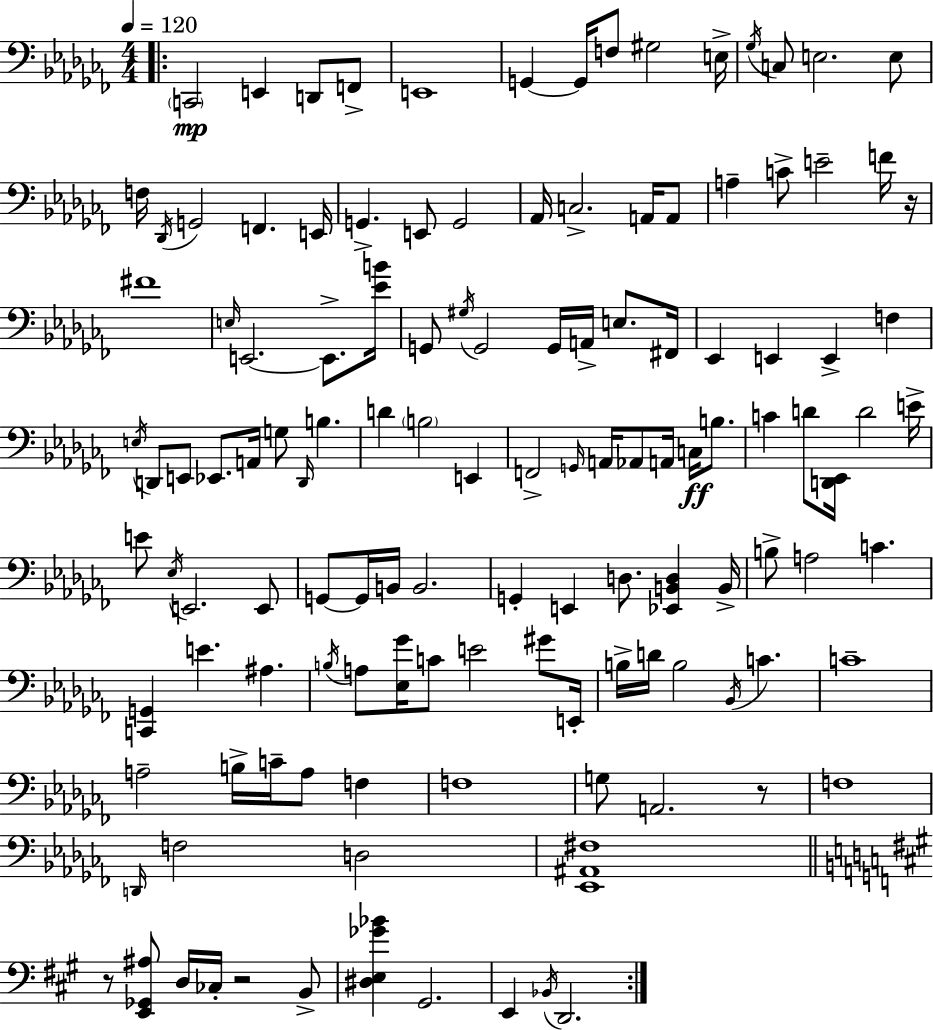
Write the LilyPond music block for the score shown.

{
  \clef bass
  \numericTimeSignature
  \time 4/4
  \key aes \minor
  \tempo 4 = 120
  \repeat volta 2 { \bar ".|:" \parenthesize c,2\mp e,4 d,8 f,8-> | e,1 | g,4~ g,16 f8 gis2 e16-> | \acciaccatura { ges16 } c8 e2. e8 | \break f16 \acciaccatura { des,16 } g,2 f,4. e,16 | g,4.-> e,8 g,2 | aes,16 c2.-> a,16 a,8 | a4-- c'8-> e'2-- f'16 r16 | \break fis'1 | \grace { e16 } e,2.~ e,8.-> <ees' b'>16 | g,8 \acciaccatura { gis16 } g,2 g,16 a,16-> e8. fis,16 | ees,4 e,4 e,4-> f4 | \break \acciaccatura { e16 } d,8 e,8 ees,8. a,16 g8 \grace { d,16 } b4. | d'4 \parenthesize b2 e,4 | f,2-> \grace { g,16 } a,16 aes,8 a,16 c16\ff b8. | c'4 d'8 <d, ees,>16 d'2 e'16-> | \break e'8 \acciaccatura { ees16 } e,2. e,8 | g,8~ g,16 b,16 b,2. | g,4-. e,4 d8. <ees, b, d>4 b,16-> | b8-> a2 c'4. | \break <c, g,>4 e'4. ais4. | \acciaccatura { b16 } a8 <ees ges'>16 c'8 e'2 gis'8 e,16-. | b16-> d'16 b2 \acciaccatura { bes,16 } c'4. | c'1-- | \break a2-- b16-> c'16-- a8 f4 | f1 | g8 a,2. r8 | f1 | \break \grace { d,16 } f2 d2 | <ees, ais, fis>1 | \bar "||" \break \key a \major r8 <e, ges, ais>8 d16 ces16-. r2 b,8-> | <dis e ges' bes'>4 gis,2. | e,4 \acciaccatura { bes,16 } d,2. | }
}